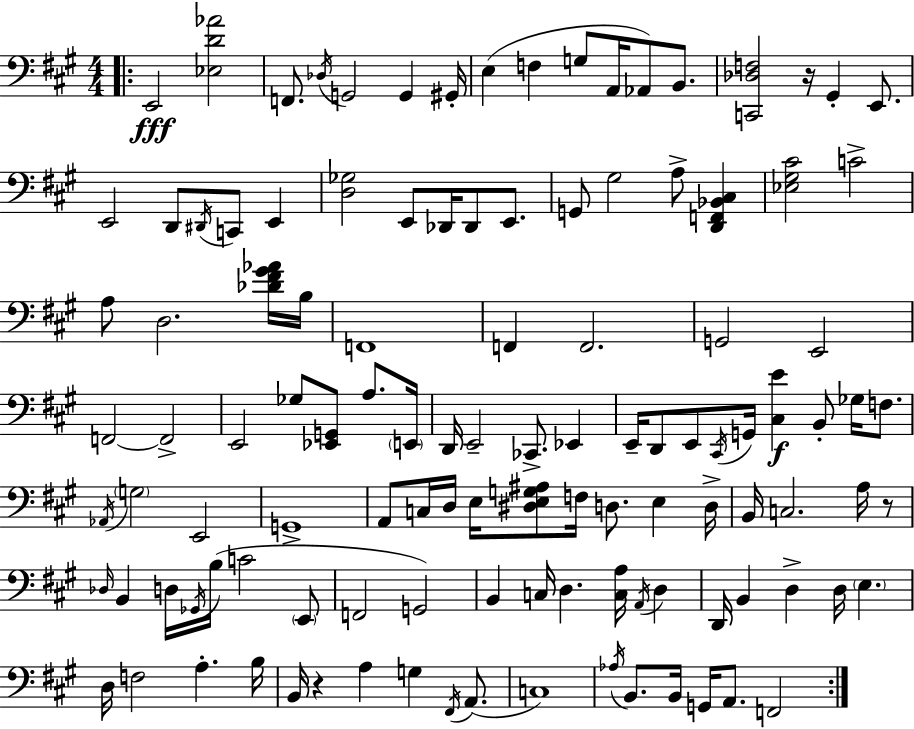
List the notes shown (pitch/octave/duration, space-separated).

E2/h [Eb3,D4,Ab4]/h F2/e. {Db3/s} G2/h G2/q G#2/s E3/q F3/q G3/e A2/s Ab2/e B2/e. [C2,Db3,F3]/h R/s G#2/q E2/e. E2/h D2/e {D#2/s} C2/e E2/q [D3,Gb3]/h E2/e Db2/s Db2/e E2/e. G2/e G#3/h A3/e [D2,F2,Bb2,C#3]/q [Eb3,G#3,C#4]/h C4/h A3/e D3/h. [Db4,F#4,G#4,Ab4]/s B3/s F2/w F2/q F2/h. G2/h E2/h F2/h F2/h E2/h Gb3/e [Eb2,G2]/e A3/e. E2/s D2/s E2/h Cb2/e. Eb2/q E2/s D2/e E2/e {C#2/s} G2/s [C#3,E4]/q B2/e Gb3/s F3/e. {Ab2/s} G3/h E2/h G2/w A2/e C3/s D3/s E3/s [D#3,E3,G3,A#3]/e F3/s D3/e. E3/q D3/s B2/s C3/h. A3/s R/e {Db3/s} B2/q D3/s {Gb2/s} B3/s C4/h E2/e F2/h G2/h B2/q C3/s D3/q. [C3,A3]/s {A2/s} D3/q D2/s B2/q D3/q D3/s E3/q. D3/s F3/h A3/q. B3/s B2/s R/q A3/q G3/q {F#2/s} A2/e. C3/w {Ab3/s} B2/e. B2/s G2/s A2/e. F2/h